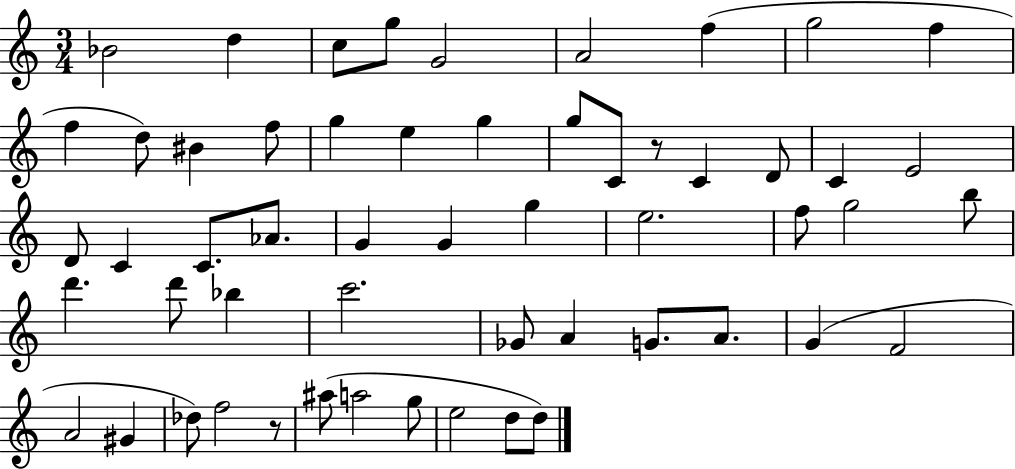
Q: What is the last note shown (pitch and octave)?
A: D5